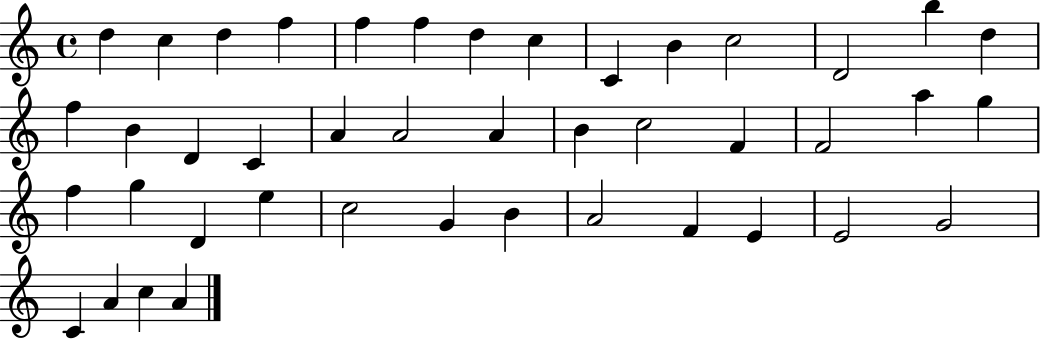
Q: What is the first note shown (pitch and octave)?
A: D5